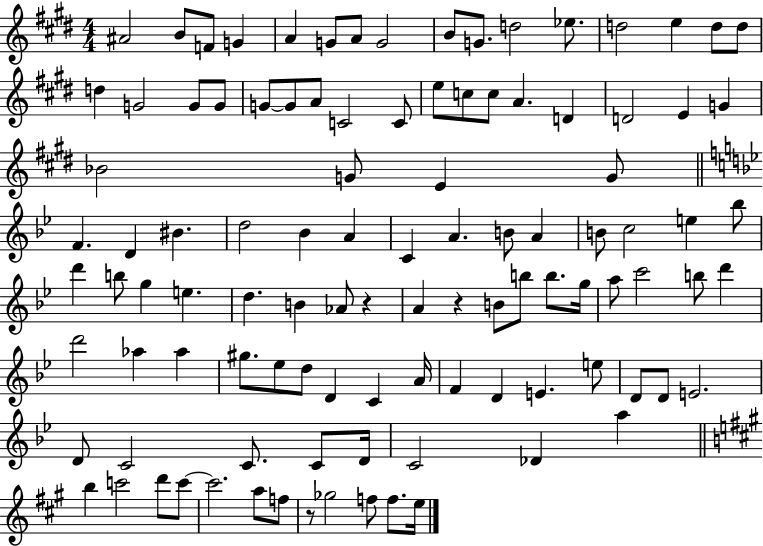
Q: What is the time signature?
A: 4/4